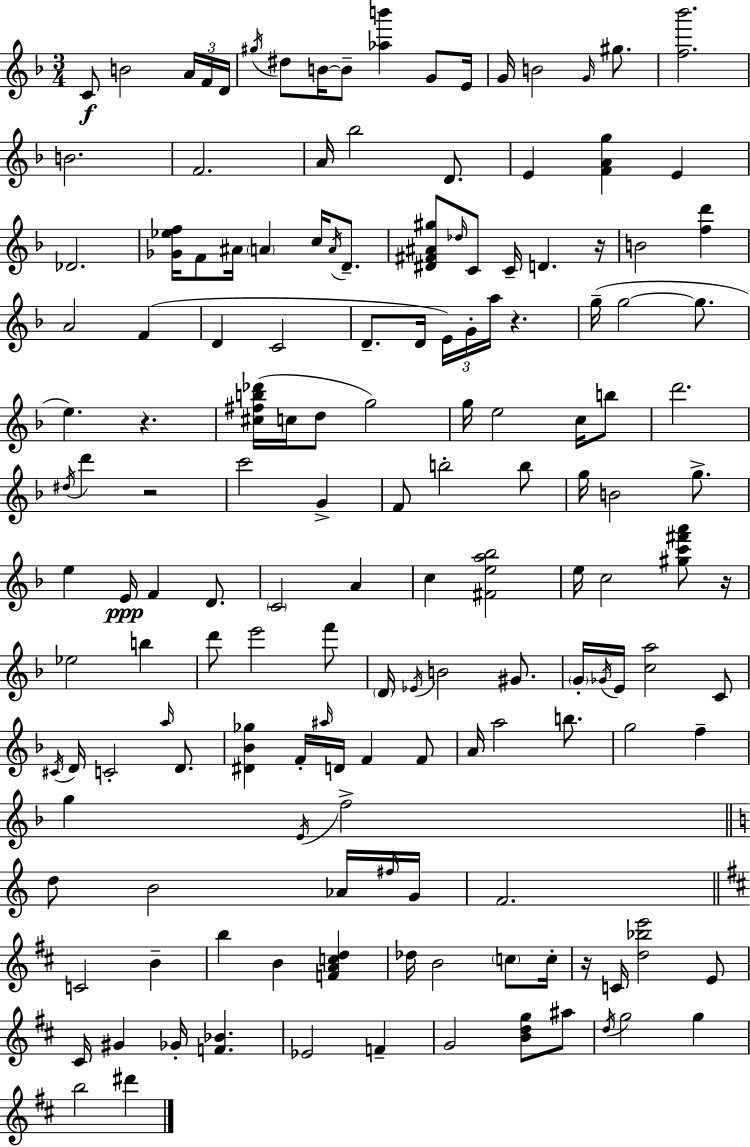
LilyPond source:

{
  \clef treble
  \numericTimeSignature
  \time 3/4
  \key f \major
  c'8\f b'2 \tuplet 3/2 { a'16 f'16 d'16 } | \acciaccatura { gis''16 } dis''8 b'16~ b'8-- <aes'' b'''>4 g'8 e'16 | g'16 b'2 \grace { g'16 } gis''8. | <f'' bes'''>2. | \break b'2. | f'2. | a'16 bes''2 d'8. | e'4 <f' a' g''>4 e'4 | \break des'2. | <ges' ees'' f''>16 f'8 ais'16 \parenthesize a'4 c''16 \acciaccatura { a'16 } d'8.-- | <dis' fis' ais' gis''>8 \grace { des''16 } c'8 c'16-- d'4. r16 | b'2 <f'' d'''>4 | \break a'2 f'4( | d'4 c'2 | d'8.-- d'16 \tuplet 3/2 { e'16) g'16-. a''16 } r4. | g''16--( g''2~ g''8. | \break e''4.) r4. | <cis'' fis'' b'' des'''>16( c''16 d''8 g''2) | g''16 e''2 c''16 b''8 | d'''2. | \break \acciaccatura { dis''16 } d'''4 r2 | c'''2 g'4-> | f'8 b''2-. b''8 | g''16 b'2 g''8.-> | \break e''4 e'16\ppp f'4 d'8. | \parenthesize c'2 a'4 | c''4 <fis' e'' a'' bes''>2 | e''16 c''2 <gis'' c''' fis''' a'''>8 r16 | \break ees''2 b''4 | d'''8 e'''2 f'''8 | \parenthesize d'16 \acciaccatura { ees'16 } b'2 gis'8. | \parenthesize g'16-. \acciaccatura { ges'16 } e'16 <c'' a''>2 c'8 | \break \acciaccatura { cis'16 } d'16 c'2-. \grace { a''16 } d'8. | <dis' bes' ges''>4 f'16-. \grace { ais''16 } d'16 f'4 f'8 | a'16 a''2 b''8. | g''2 f''4-- | \break g''4 \acciaccatura { e'16 } f''2-> | \bar "||" \break \key a \minor d''8 b'2 aes'16 \grace { fis''16 } g'16 | f'2. | \bar "||" \break \key d \major c'2 b'4-- | b''4 b'4 <f' a' c'' d''>4 | des''16 b'2 \parenthesize c''8 c''16-. | r16 c'16 <d'' bes'' e'''>2 e'8 | \break cis'16 gis'4 ges'16-. <f' bes'>4. | ees'2 f'4-- | g'2 <b' d'' g''>8 ais''8 | \acciaccatura { d''16 } g''2 g''4 | \break b''2 dis'''4 | \bar "|."
}